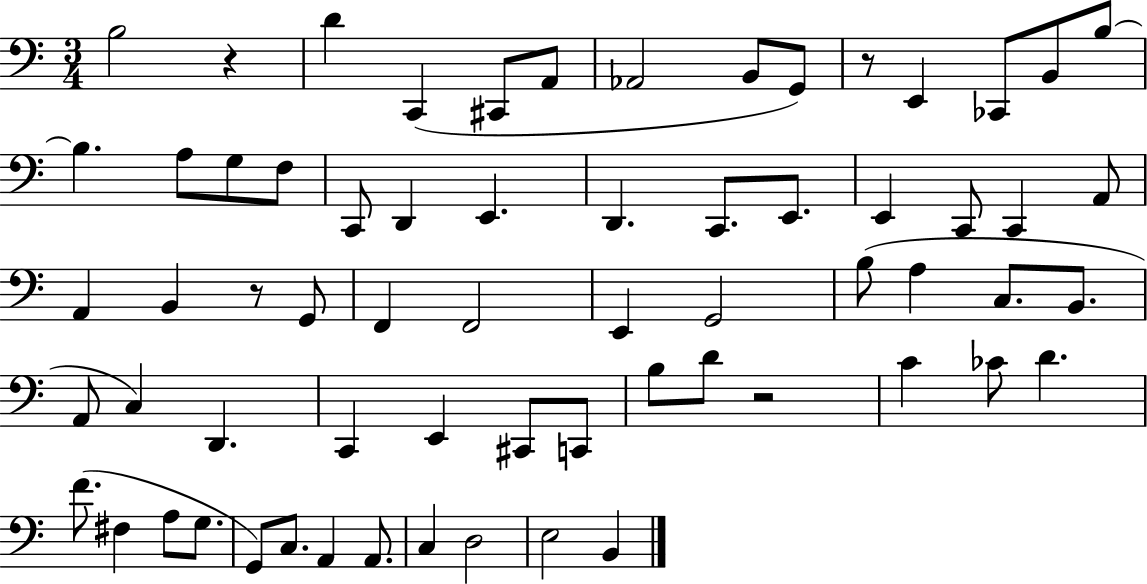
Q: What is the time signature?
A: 3/4